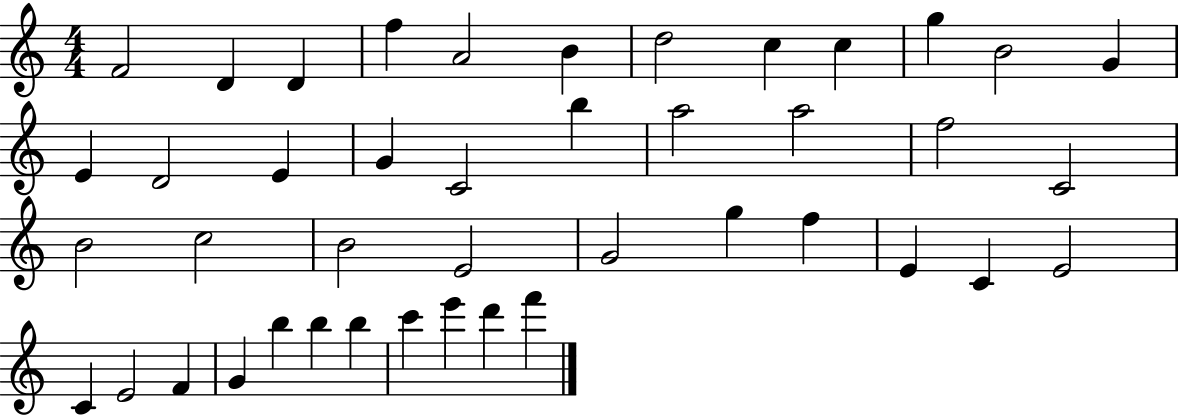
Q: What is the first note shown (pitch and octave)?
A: F4